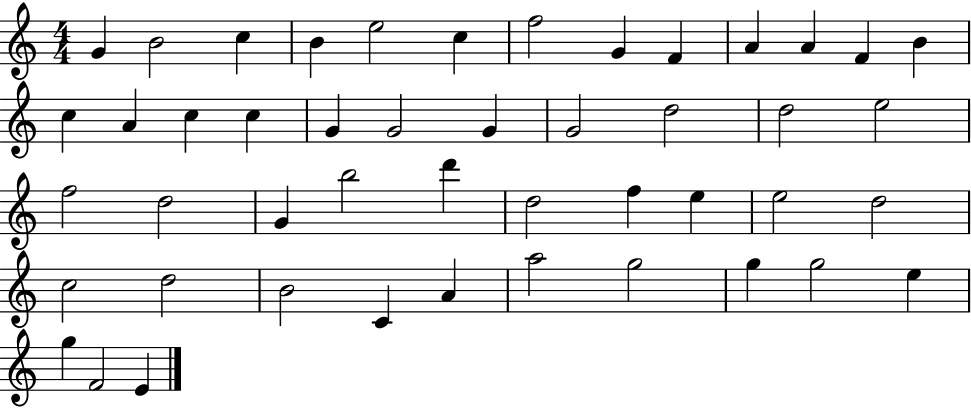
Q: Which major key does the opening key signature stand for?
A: C major